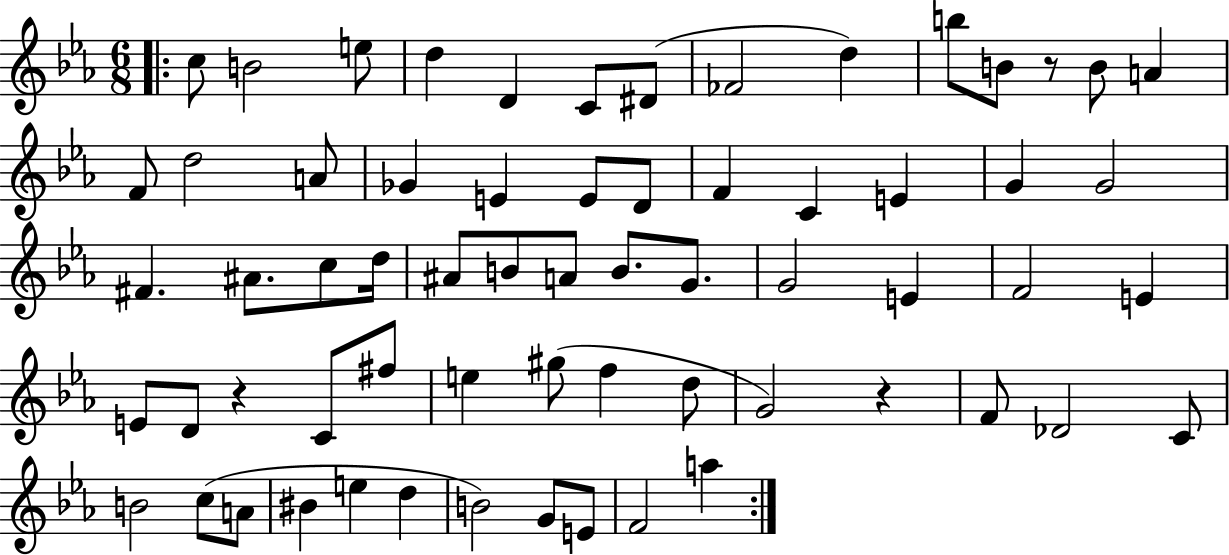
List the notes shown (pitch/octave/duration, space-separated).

C5/e B4/h E5/e D5/q D4/q C4/e D#4/e Fb4/h D5/q B5/e B4/e R/e B4/e A4/q F4/e D5/h A4/e Gb4/q E4/q E4/e D4/e F4/q C4/q E4/q G4/q G4/h F#4/q. A#4/e. C5/e D5/s A#4/e B4/e A4/e B4/e. G4/e. G4/h E4/q F4/h E4/q E4/e D4/e R/q C4/e F#5/e E5/q G#5/e F5/q D5/e G4/h R/q F4/e Db4/h C4/e B4/h C5/e A4/e B#4/q E5/q D5/q B4/h G4/e E4/e F4/h A5/q